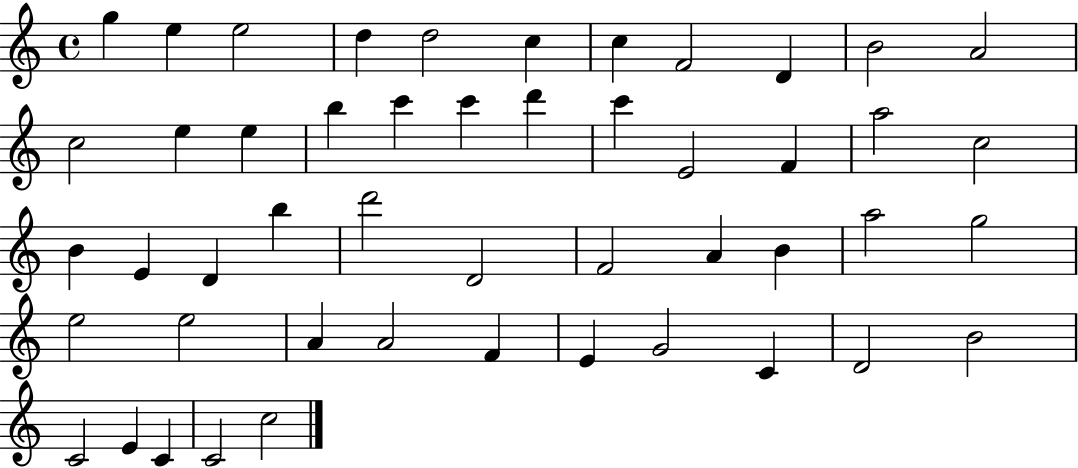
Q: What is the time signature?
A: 4/4